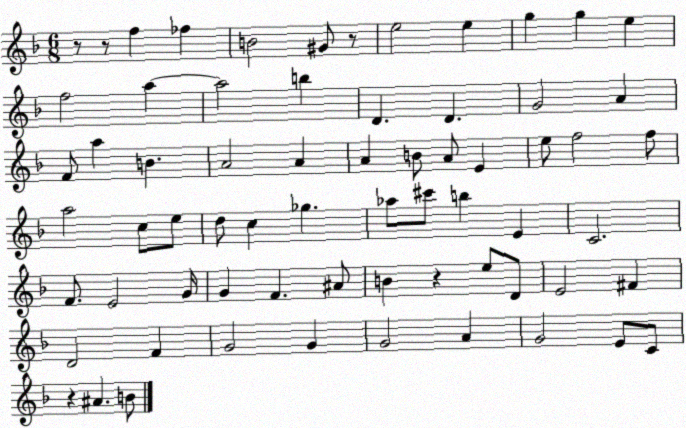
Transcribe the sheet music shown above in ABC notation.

X:1
T:
M:6/8
L:1/8
K:F
z z f2 _f2 | =B4 ^G z | e4 e2 | g2 g2 e2 |
f4 a2- | a4 =b2 | D3 D3 | G4 A2 |
F a2 =B3 | A4 A2 | A2 =B A E2 | e f4 f |
a4 c e | d c2 _g3 | _a ^c' =b2 E2 | C6 |
F3/2 E4 G/2 | G2 F3 ^A | =B2 z2 e D | E4 ^F2 |
D4 F2 | G4 G2 | G4 A2 | G4 E C |
z2 ^A3 =B |]